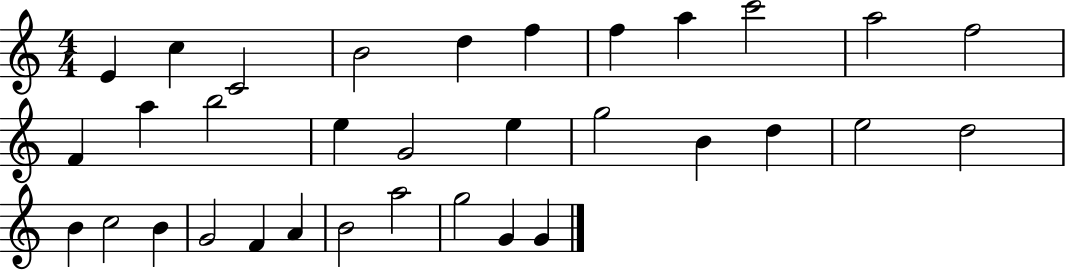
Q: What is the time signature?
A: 4/4